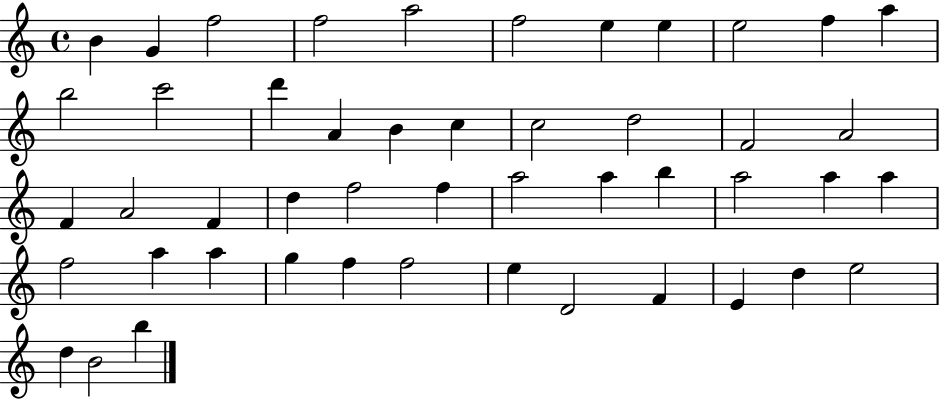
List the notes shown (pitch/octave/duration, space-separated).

B4/q G4/q F5/h F5/h A5/h F5/h E5/q E5/q E5/h F5/q A5/q B5/h C6/h D6/q A4/q B4/q C5/q C5/h D5/h F4/h A4/h F4/q A4/h F4/q D5/q F5/h F5/q A5/h A5/q B5/q A5/h A5/q A5/q F5/h A5/q A5/q G5/q F5/q F5/h E5/q D4/h F4/q E4/q D5/q E5/h D5/q B4/h B5/q